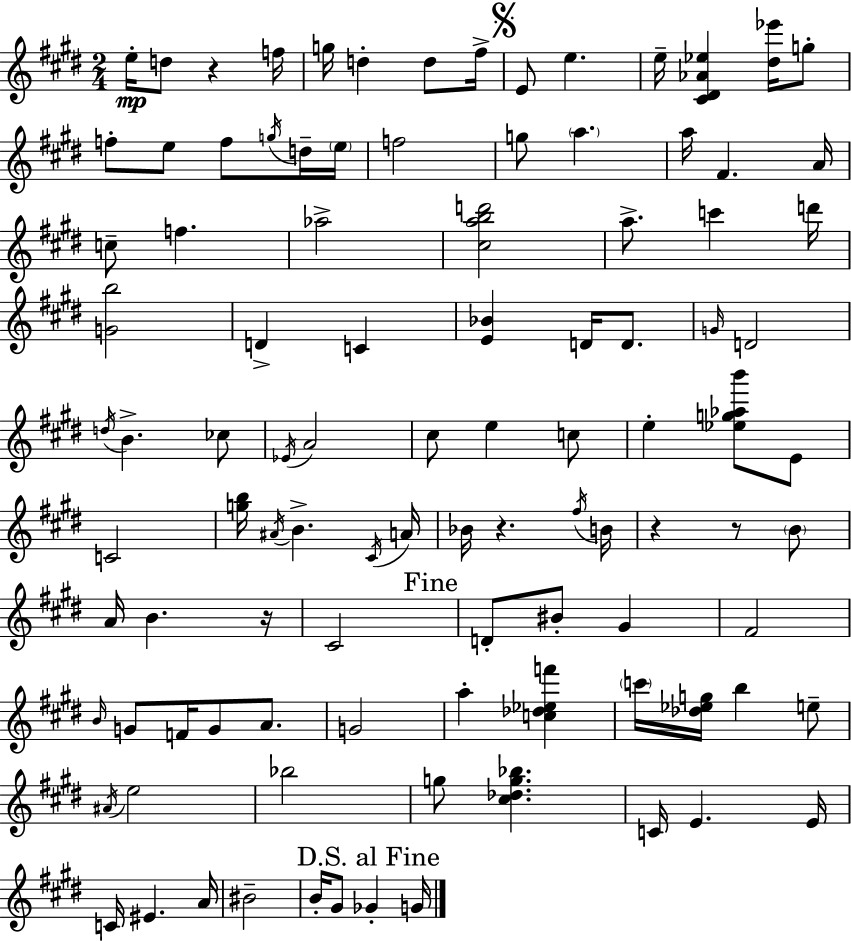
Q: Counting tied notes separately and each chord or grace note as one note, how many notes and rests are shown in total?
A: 101